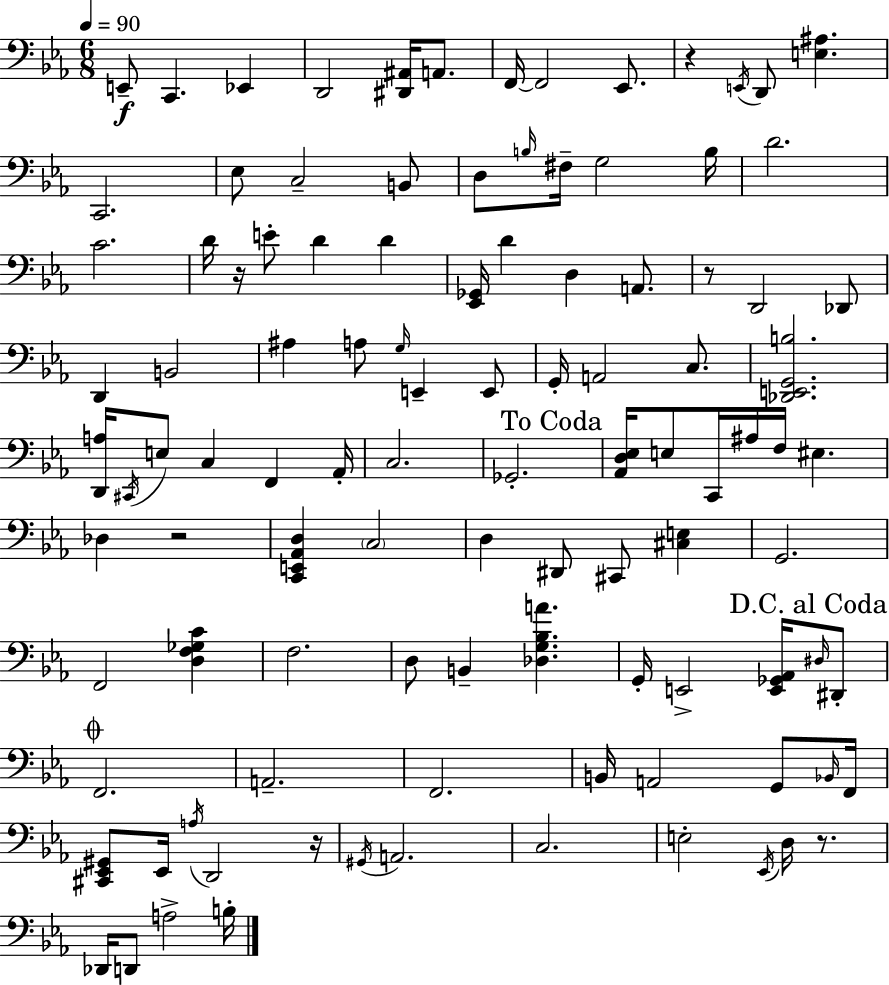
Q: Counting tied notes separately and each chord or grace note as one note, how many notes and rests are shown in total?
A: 105